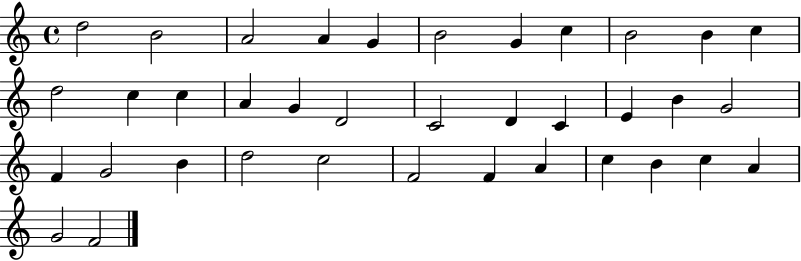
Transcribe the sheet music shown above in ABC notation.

X:1
T:
M:C
L:1/8
K:C
d4 B4 | A4 A2 G2 | B4 G2 c2 | B4 B2 c2 |
d4 c2 c2 | A2 G2 D4 | C4 D2 C2 | E2 B2 G4 |
F2 G4 B2 | d4 c4 | F4 F2 A2 | c2 B2 c2 A2 |
G4 F4 |]